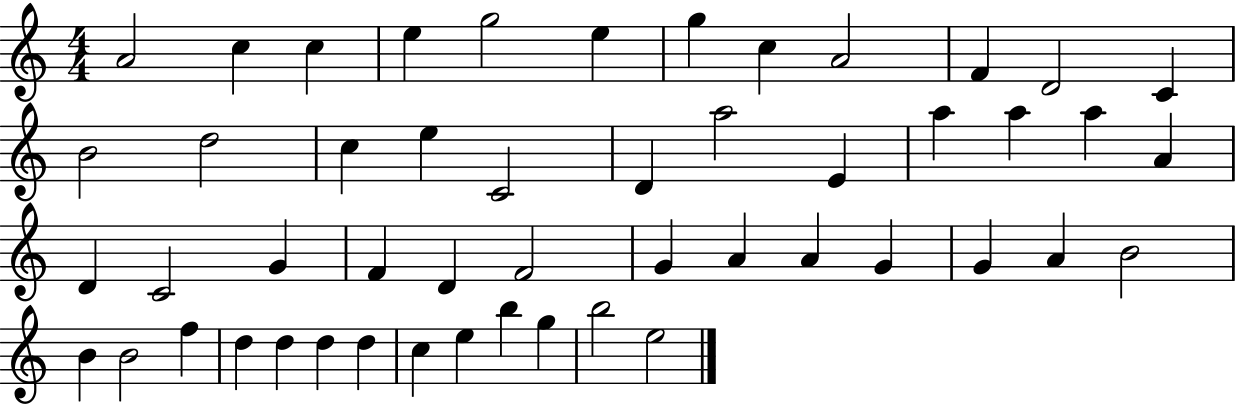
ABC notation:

X:1
T:
M:4/4
L:1/8
K:C
A4 c2 c2 | e2 g4 e2 | g2 c2 A4 | F2 D4 C2 |
B4 d4 | c2 e2 C4 | D2 a4 E2 | a2 a2 a2 A2 |
D2 C4 G2 | F2 D2 F4 | G2 A2 A2 G2 | G2 A2 B4 |
B2 B4 f2 | d2 d2 d2 d2 | c2 e2 b2 g2 | b4 e4 |]